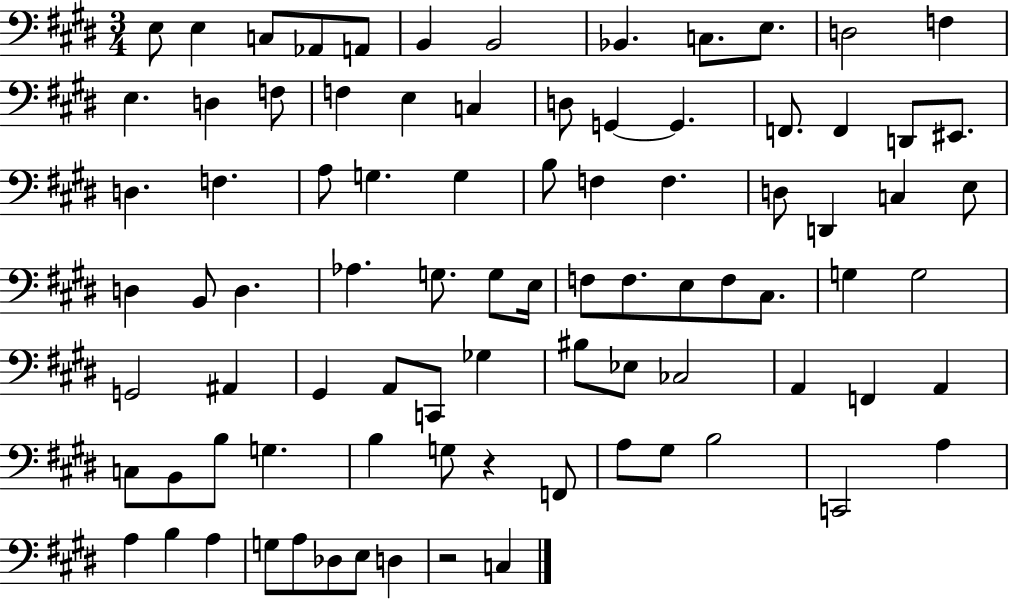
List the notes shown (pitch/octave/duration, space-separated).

E3/e E3/q C3/e Ab2/e A2/e B2/q B2/h Bb2/q. C3/e. E3/e. D3/h F3/q E3/q. D3/q F3/e F3/q E3/q C3/q D3/e G2/q G2/q. F2/e. F2/q D2/e E#2/e. D3/q. F3/q. A3/e G3/q. G3/q B3/e F3/q F3/q. D3/e D2/q C3/q E3/e D3/q B2/e D3/q. Ab3/q. G3/e. G3/e E3/s F3/e F3/e. E3/e F3/e C#3/e. G3/q G3/h G2/h A#2/q G#2/q A2/e C2/e Gb3/q B#3/e Eb3/e Cb3/h A2/q F2/q A2/q C3/e B2/e B3/e G3/q. B3/q G3/e R/q F2/e A3/e G#3/e B3/h C2/h A3/q A3/q B3/q A3/q G3/e A3/e Db3/e E3/e D3/q R/h C3/q